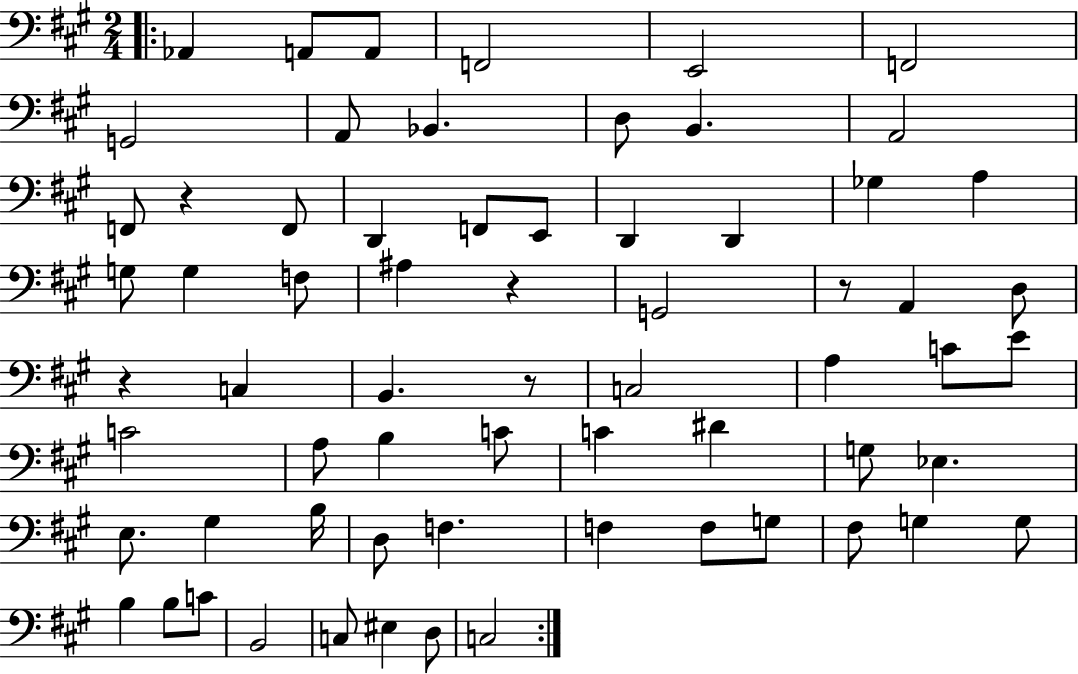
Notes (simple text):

Ab2/q A2/e A2/e F2/h E2/h F2/h G2/h A2/e Bb2/q. D3/e B2/q. A2/h F2/e R/q F2/e D2/q F2/e E2/e D2/q D2/q Gb3/q A3/q G3/e G3/q F3/e A#3/q R/q G2/h R/e A2/q D3/e R/q C3/q B2/q. R/e C3/h A3/q C4/e E4/e C4/h A3/e B3/q C4/e C4/q D#4/q G3/e Eb3/q. E3/e. G#3/q B3/s D3/e F3/q. F3/q F3/e G3/e F#3/e G3/q G3/e B3/q B3/e C4/e B2/h C3/e E#3/q D3/e C3/h